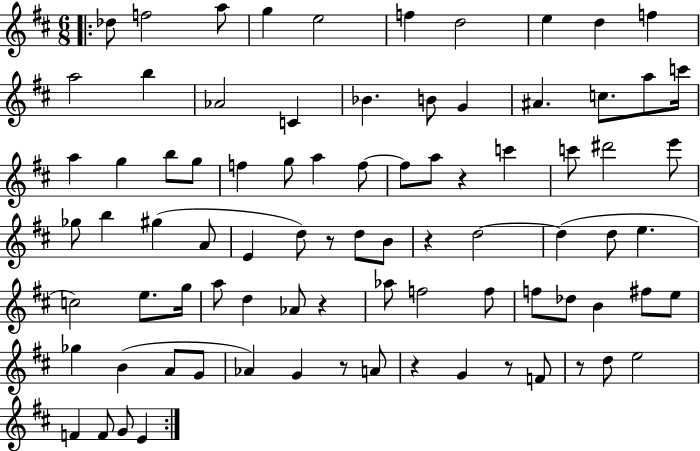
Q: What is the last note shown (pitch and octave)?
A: E4